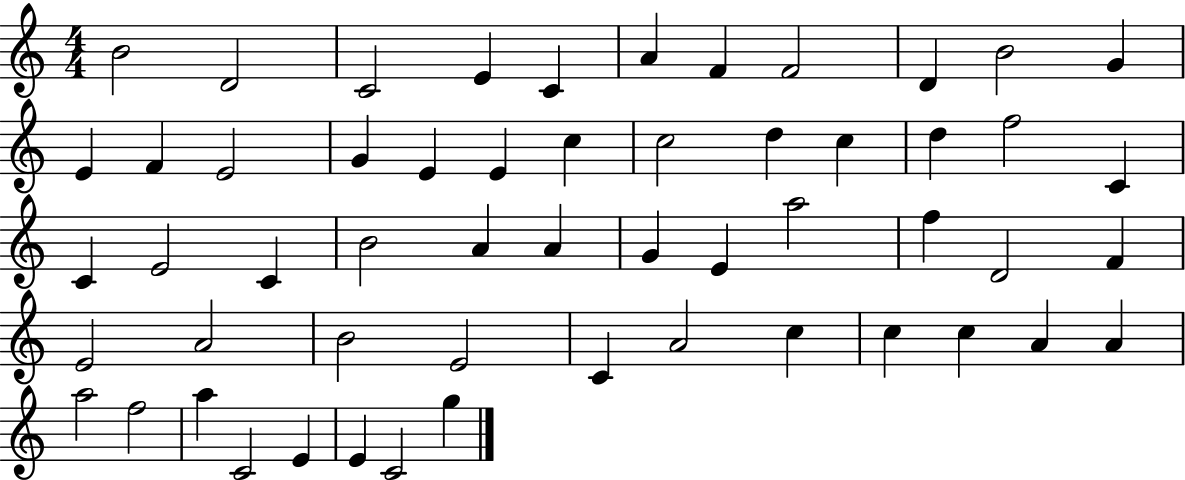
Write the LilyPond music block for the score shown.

{
  \clef treble
  \numericTimeSignature
  \time 4/4
  \key c \major
  b'2 d'2 | c'2 e'4 c'4 | a'4 f'4 f'2 | d'4 b'2 g'4 | \break e'4 f'4 e'2 | g'4 e'4 e'4 c''4 | c''2 d''4 c''4 | d''4 f''2 c'4 | \break c'4 e'2 c'4 | b'2 a'4 a'4 | g'4 e'4 a''2 | f''4 d'2 f'4 | \break e'2 a'2 | b'2 e'2 | c'4 a'2 c''4 | c''4 c''4 a'4 a'4 | \break a''2 f''2 | a''4 c'2 e'4 | e'4 c'2 g''4 | \bar "|."
}